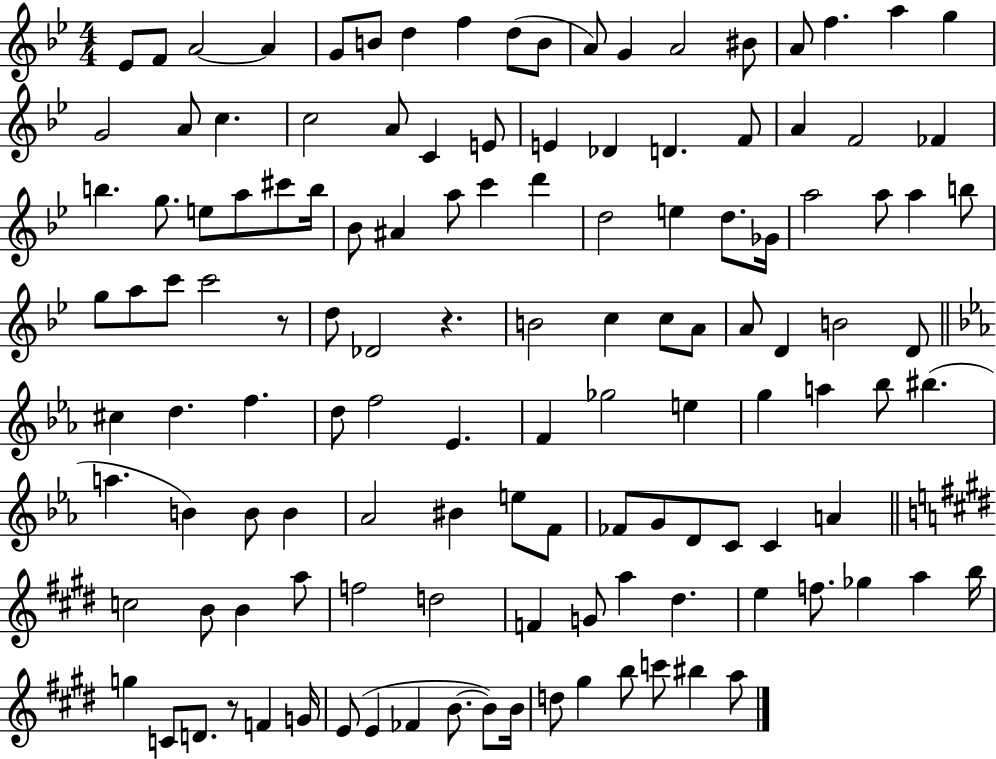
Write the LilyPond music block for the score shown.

{
  \clef treble
  \numericTimeSignature
  \time 4/4
  \key bes \major
  ees'8 f'8 a'2~ a'4 | g'8 b'8 d''4 f''4 d''8( b'8 | a'8) g'4 a'2 bis'8 | a'8 f''4. a''4 g''4 | \break g'2 a'8 c''4. | c''2 a'8 c'4 e'8 | e'4 des'4 d'4. f'8 | a'4 f'2 fes'4 | \break b''4. g''8. e''8 a''8 cis'''8 b''16 | bes'8 ais'4 a''8 c'''4 d'''4 | d''2 e''4 d''8. ges'16 | a''2 a''8 a''4 b''8 | \break g''8 a''8 c'''8 c'''2 r8 | d''8 des'2 r4. | b'2 c''4 c''8 a'8 | a'8 d'4 b'2 d'8 | \break \bar "||" \break \key c \minor cis''4 d''4. f''4. | d''8 f''2 ees'4. | f'4 ges''2 e''4 | g''4 a''4 bes''8 bis''4.( | \break a''4. b'4) b'8 b'4 | aes'2 bis'4 e''8 f'8 | fes'8 g'8 d'8 c'8 c'4 a'4 | \bar "||" \break \key e \major c''2 b'8 b'4 a''8 | f''2 d''2 | f'4 g'8 a''4 dis''4. | e''4 f''8. ges''4 a''4 b''16 | \break g''4 c'8 d'8. r8 f'4 g'16 | e'8( e'4 fes'4 b'8.~ b'8) b'16 | d''8 gis''4 b''8 c'''8 bis''4 a''8 | \bar "|."
}